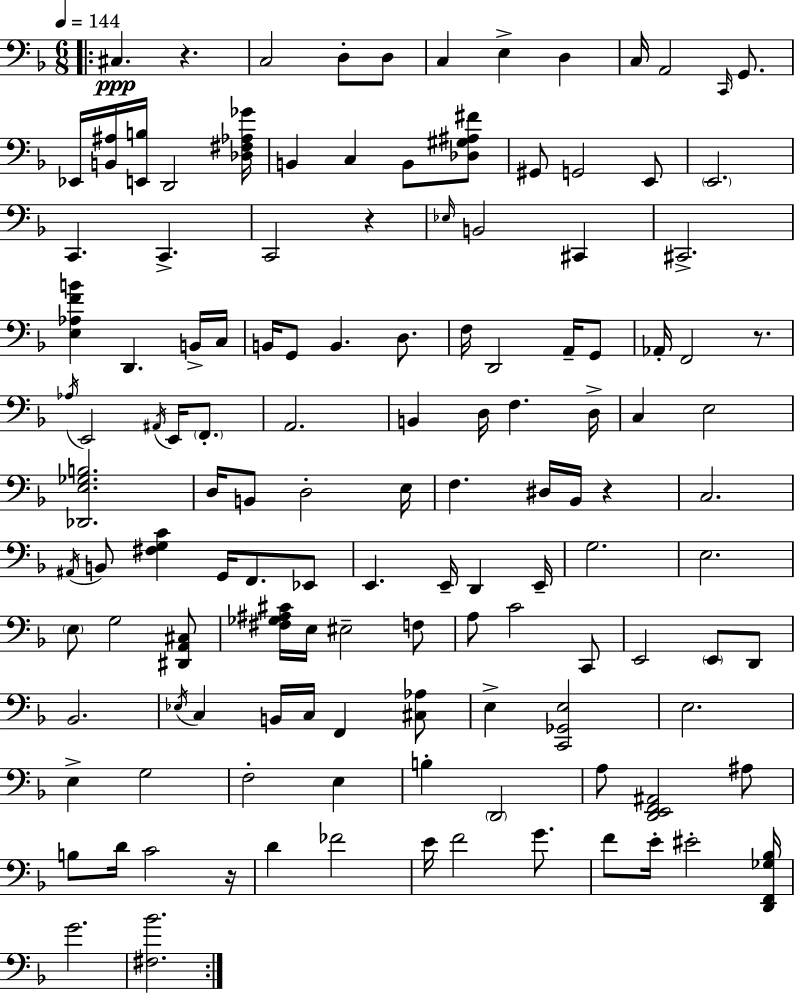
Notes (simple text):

C#3/q. R/q. C3/h D3/e D3/e C3/q E3/q D3/q C3/s A2/h {C2/s} G2/e. Eb2/s [B2,A#3]/s [E2,B3]/s D2/h [Db3,F#3,Ab3,Gb4]/s B2/q C3/q B2/e [Db3,G#3,A#3,F#4]/e G#2/e G2/h E2/e E2/h. C2/q. C2/q. C2/h R/q {Eb3/s} B2/h C#2/q C#2/h. [E3,Ab3,F4,B4]/q D2/q. B2/s C3/s B2/s G2/e B2/q. D3/e. F3/s D2/h A2/s G2/e Ab2/s F2/h R/e. {Ab3/s} E2/h {A#2/s} E2/s F2/e. A2/h. B2/q D3/s F3/q. D3/s C3/q E3/h [Db2,E3,Gb3,B3]/h. D3/s B2/e D3/h E3/s F3/q. D#3/s Bb2/s R/q C3/h. {A#2/s} B2/e [F#3,G3,C4]/q G2/s F2/e. Eb2/e E2/q. E2/s D2/q E2/s G3/h. E3/h. E3/e G3/h [D#2,A2,C#3]/e [F#3,Gb3,A#3,C#4]/s E3/s E#3/h F3/e A3/e C4/h C2/e E2/h E2/e D2/e Bb2/h. {Eb3/s} C3/q B2/s C3/s F2/q [C#3,Ab3]/e E3/q [C2,Gb2,E3]/h E3/h. E3/q G3/h F3/h E3/q B3/q D2/h A3/e [D2,E2,F2,A#2]/h A#3/e B3/e D4/s C4/h R/s D4/q Fb4/h E4/s F4/h G4/e. F4/e E4/s E#4/h [D2,F2,Gb3,Bb3]/s G4/h. [F#3,Bb4]/h.